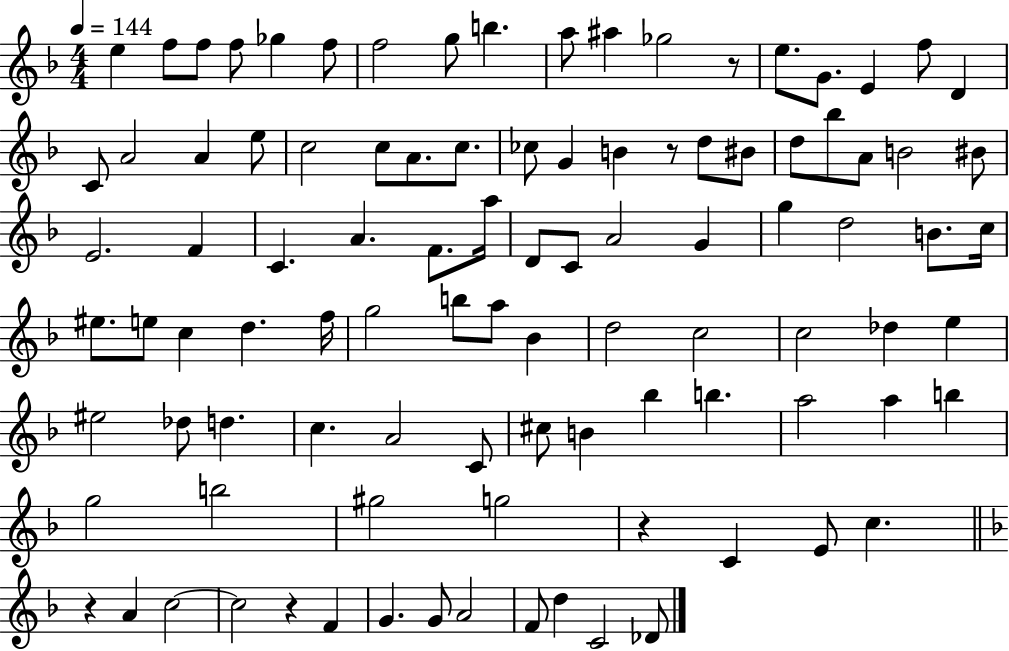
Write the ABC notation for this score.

X:1
T:
M:4/4
L:1/8
Q:1/4=144
K:F
e2 f f f _g2 f | f4 g =b3 | a ^a2 _g4 z | e3/2 G3/2 E2 f D2 |
C A4 A2 e | c4 c A3/2 c3/2 | _c G2 =B2 z d ^B | d b A =B4 ^B |
E6 F2 | C3 A3 F3/2 a/2 | D C A4 G2 | g2 d4 =B3/2 c/2 |
^e3/2 =e c2 d3 f/2 | g4 =b a _B2 | d4 c4 | c4 _d2 e2 |
^e4 _d =d3 | c3 A4 C | ^c =B2 _b2 =b3 | a4 a2 =b2 |
g4 =b4 | ^g4 =g4 | z2 C2 E c3 ||
K:F
z2 A2 c4- | c4 z2 F2 | G3 G A4 | F d2 C4 _D |]